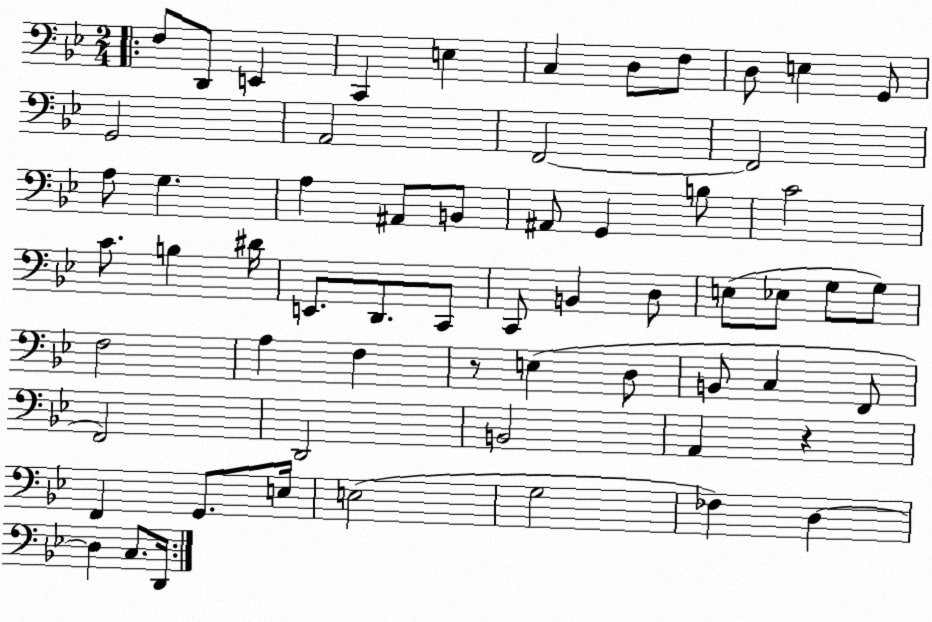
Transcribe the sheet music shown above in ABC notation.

X:1
T:
M:2/4
L:1/8
K:Bb clef=bass
|: F, D,, =E,,2 | C,,2 =E,2 | C,2 D, F, | D, =E,2 G,, |
G,,4 | A,,4 | F,,4- | F,,4 |
A, G,3 | A,2 ^A,, =B,, | ^A,, G,,2 =B, | C4 |
C3/2 =B,2 ^D/2 | =E,,3/2 D,,3/2 C,, | C,, =B,,2 D, | (=E, _E, G, G,) |
F,4 | A,2 F,2 | z (=E,2 D, | =B,, C,2 F,, |
F,,4) | D,,4 | =B,,4 | A,,2 z2 |
F,,2 G,,3/2 =E,/2 | (=E,4 | G,4 | _F,2) D,2- |
D,2 C,3/2 D,,/2 :|